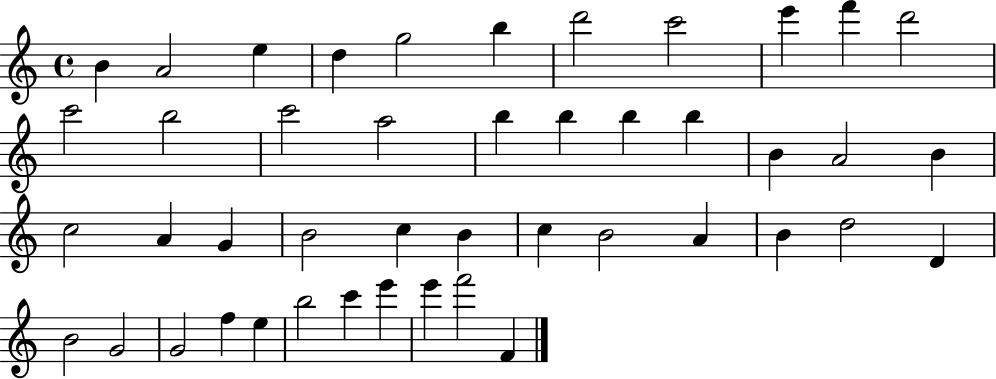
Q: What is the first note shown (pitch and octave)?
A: B4